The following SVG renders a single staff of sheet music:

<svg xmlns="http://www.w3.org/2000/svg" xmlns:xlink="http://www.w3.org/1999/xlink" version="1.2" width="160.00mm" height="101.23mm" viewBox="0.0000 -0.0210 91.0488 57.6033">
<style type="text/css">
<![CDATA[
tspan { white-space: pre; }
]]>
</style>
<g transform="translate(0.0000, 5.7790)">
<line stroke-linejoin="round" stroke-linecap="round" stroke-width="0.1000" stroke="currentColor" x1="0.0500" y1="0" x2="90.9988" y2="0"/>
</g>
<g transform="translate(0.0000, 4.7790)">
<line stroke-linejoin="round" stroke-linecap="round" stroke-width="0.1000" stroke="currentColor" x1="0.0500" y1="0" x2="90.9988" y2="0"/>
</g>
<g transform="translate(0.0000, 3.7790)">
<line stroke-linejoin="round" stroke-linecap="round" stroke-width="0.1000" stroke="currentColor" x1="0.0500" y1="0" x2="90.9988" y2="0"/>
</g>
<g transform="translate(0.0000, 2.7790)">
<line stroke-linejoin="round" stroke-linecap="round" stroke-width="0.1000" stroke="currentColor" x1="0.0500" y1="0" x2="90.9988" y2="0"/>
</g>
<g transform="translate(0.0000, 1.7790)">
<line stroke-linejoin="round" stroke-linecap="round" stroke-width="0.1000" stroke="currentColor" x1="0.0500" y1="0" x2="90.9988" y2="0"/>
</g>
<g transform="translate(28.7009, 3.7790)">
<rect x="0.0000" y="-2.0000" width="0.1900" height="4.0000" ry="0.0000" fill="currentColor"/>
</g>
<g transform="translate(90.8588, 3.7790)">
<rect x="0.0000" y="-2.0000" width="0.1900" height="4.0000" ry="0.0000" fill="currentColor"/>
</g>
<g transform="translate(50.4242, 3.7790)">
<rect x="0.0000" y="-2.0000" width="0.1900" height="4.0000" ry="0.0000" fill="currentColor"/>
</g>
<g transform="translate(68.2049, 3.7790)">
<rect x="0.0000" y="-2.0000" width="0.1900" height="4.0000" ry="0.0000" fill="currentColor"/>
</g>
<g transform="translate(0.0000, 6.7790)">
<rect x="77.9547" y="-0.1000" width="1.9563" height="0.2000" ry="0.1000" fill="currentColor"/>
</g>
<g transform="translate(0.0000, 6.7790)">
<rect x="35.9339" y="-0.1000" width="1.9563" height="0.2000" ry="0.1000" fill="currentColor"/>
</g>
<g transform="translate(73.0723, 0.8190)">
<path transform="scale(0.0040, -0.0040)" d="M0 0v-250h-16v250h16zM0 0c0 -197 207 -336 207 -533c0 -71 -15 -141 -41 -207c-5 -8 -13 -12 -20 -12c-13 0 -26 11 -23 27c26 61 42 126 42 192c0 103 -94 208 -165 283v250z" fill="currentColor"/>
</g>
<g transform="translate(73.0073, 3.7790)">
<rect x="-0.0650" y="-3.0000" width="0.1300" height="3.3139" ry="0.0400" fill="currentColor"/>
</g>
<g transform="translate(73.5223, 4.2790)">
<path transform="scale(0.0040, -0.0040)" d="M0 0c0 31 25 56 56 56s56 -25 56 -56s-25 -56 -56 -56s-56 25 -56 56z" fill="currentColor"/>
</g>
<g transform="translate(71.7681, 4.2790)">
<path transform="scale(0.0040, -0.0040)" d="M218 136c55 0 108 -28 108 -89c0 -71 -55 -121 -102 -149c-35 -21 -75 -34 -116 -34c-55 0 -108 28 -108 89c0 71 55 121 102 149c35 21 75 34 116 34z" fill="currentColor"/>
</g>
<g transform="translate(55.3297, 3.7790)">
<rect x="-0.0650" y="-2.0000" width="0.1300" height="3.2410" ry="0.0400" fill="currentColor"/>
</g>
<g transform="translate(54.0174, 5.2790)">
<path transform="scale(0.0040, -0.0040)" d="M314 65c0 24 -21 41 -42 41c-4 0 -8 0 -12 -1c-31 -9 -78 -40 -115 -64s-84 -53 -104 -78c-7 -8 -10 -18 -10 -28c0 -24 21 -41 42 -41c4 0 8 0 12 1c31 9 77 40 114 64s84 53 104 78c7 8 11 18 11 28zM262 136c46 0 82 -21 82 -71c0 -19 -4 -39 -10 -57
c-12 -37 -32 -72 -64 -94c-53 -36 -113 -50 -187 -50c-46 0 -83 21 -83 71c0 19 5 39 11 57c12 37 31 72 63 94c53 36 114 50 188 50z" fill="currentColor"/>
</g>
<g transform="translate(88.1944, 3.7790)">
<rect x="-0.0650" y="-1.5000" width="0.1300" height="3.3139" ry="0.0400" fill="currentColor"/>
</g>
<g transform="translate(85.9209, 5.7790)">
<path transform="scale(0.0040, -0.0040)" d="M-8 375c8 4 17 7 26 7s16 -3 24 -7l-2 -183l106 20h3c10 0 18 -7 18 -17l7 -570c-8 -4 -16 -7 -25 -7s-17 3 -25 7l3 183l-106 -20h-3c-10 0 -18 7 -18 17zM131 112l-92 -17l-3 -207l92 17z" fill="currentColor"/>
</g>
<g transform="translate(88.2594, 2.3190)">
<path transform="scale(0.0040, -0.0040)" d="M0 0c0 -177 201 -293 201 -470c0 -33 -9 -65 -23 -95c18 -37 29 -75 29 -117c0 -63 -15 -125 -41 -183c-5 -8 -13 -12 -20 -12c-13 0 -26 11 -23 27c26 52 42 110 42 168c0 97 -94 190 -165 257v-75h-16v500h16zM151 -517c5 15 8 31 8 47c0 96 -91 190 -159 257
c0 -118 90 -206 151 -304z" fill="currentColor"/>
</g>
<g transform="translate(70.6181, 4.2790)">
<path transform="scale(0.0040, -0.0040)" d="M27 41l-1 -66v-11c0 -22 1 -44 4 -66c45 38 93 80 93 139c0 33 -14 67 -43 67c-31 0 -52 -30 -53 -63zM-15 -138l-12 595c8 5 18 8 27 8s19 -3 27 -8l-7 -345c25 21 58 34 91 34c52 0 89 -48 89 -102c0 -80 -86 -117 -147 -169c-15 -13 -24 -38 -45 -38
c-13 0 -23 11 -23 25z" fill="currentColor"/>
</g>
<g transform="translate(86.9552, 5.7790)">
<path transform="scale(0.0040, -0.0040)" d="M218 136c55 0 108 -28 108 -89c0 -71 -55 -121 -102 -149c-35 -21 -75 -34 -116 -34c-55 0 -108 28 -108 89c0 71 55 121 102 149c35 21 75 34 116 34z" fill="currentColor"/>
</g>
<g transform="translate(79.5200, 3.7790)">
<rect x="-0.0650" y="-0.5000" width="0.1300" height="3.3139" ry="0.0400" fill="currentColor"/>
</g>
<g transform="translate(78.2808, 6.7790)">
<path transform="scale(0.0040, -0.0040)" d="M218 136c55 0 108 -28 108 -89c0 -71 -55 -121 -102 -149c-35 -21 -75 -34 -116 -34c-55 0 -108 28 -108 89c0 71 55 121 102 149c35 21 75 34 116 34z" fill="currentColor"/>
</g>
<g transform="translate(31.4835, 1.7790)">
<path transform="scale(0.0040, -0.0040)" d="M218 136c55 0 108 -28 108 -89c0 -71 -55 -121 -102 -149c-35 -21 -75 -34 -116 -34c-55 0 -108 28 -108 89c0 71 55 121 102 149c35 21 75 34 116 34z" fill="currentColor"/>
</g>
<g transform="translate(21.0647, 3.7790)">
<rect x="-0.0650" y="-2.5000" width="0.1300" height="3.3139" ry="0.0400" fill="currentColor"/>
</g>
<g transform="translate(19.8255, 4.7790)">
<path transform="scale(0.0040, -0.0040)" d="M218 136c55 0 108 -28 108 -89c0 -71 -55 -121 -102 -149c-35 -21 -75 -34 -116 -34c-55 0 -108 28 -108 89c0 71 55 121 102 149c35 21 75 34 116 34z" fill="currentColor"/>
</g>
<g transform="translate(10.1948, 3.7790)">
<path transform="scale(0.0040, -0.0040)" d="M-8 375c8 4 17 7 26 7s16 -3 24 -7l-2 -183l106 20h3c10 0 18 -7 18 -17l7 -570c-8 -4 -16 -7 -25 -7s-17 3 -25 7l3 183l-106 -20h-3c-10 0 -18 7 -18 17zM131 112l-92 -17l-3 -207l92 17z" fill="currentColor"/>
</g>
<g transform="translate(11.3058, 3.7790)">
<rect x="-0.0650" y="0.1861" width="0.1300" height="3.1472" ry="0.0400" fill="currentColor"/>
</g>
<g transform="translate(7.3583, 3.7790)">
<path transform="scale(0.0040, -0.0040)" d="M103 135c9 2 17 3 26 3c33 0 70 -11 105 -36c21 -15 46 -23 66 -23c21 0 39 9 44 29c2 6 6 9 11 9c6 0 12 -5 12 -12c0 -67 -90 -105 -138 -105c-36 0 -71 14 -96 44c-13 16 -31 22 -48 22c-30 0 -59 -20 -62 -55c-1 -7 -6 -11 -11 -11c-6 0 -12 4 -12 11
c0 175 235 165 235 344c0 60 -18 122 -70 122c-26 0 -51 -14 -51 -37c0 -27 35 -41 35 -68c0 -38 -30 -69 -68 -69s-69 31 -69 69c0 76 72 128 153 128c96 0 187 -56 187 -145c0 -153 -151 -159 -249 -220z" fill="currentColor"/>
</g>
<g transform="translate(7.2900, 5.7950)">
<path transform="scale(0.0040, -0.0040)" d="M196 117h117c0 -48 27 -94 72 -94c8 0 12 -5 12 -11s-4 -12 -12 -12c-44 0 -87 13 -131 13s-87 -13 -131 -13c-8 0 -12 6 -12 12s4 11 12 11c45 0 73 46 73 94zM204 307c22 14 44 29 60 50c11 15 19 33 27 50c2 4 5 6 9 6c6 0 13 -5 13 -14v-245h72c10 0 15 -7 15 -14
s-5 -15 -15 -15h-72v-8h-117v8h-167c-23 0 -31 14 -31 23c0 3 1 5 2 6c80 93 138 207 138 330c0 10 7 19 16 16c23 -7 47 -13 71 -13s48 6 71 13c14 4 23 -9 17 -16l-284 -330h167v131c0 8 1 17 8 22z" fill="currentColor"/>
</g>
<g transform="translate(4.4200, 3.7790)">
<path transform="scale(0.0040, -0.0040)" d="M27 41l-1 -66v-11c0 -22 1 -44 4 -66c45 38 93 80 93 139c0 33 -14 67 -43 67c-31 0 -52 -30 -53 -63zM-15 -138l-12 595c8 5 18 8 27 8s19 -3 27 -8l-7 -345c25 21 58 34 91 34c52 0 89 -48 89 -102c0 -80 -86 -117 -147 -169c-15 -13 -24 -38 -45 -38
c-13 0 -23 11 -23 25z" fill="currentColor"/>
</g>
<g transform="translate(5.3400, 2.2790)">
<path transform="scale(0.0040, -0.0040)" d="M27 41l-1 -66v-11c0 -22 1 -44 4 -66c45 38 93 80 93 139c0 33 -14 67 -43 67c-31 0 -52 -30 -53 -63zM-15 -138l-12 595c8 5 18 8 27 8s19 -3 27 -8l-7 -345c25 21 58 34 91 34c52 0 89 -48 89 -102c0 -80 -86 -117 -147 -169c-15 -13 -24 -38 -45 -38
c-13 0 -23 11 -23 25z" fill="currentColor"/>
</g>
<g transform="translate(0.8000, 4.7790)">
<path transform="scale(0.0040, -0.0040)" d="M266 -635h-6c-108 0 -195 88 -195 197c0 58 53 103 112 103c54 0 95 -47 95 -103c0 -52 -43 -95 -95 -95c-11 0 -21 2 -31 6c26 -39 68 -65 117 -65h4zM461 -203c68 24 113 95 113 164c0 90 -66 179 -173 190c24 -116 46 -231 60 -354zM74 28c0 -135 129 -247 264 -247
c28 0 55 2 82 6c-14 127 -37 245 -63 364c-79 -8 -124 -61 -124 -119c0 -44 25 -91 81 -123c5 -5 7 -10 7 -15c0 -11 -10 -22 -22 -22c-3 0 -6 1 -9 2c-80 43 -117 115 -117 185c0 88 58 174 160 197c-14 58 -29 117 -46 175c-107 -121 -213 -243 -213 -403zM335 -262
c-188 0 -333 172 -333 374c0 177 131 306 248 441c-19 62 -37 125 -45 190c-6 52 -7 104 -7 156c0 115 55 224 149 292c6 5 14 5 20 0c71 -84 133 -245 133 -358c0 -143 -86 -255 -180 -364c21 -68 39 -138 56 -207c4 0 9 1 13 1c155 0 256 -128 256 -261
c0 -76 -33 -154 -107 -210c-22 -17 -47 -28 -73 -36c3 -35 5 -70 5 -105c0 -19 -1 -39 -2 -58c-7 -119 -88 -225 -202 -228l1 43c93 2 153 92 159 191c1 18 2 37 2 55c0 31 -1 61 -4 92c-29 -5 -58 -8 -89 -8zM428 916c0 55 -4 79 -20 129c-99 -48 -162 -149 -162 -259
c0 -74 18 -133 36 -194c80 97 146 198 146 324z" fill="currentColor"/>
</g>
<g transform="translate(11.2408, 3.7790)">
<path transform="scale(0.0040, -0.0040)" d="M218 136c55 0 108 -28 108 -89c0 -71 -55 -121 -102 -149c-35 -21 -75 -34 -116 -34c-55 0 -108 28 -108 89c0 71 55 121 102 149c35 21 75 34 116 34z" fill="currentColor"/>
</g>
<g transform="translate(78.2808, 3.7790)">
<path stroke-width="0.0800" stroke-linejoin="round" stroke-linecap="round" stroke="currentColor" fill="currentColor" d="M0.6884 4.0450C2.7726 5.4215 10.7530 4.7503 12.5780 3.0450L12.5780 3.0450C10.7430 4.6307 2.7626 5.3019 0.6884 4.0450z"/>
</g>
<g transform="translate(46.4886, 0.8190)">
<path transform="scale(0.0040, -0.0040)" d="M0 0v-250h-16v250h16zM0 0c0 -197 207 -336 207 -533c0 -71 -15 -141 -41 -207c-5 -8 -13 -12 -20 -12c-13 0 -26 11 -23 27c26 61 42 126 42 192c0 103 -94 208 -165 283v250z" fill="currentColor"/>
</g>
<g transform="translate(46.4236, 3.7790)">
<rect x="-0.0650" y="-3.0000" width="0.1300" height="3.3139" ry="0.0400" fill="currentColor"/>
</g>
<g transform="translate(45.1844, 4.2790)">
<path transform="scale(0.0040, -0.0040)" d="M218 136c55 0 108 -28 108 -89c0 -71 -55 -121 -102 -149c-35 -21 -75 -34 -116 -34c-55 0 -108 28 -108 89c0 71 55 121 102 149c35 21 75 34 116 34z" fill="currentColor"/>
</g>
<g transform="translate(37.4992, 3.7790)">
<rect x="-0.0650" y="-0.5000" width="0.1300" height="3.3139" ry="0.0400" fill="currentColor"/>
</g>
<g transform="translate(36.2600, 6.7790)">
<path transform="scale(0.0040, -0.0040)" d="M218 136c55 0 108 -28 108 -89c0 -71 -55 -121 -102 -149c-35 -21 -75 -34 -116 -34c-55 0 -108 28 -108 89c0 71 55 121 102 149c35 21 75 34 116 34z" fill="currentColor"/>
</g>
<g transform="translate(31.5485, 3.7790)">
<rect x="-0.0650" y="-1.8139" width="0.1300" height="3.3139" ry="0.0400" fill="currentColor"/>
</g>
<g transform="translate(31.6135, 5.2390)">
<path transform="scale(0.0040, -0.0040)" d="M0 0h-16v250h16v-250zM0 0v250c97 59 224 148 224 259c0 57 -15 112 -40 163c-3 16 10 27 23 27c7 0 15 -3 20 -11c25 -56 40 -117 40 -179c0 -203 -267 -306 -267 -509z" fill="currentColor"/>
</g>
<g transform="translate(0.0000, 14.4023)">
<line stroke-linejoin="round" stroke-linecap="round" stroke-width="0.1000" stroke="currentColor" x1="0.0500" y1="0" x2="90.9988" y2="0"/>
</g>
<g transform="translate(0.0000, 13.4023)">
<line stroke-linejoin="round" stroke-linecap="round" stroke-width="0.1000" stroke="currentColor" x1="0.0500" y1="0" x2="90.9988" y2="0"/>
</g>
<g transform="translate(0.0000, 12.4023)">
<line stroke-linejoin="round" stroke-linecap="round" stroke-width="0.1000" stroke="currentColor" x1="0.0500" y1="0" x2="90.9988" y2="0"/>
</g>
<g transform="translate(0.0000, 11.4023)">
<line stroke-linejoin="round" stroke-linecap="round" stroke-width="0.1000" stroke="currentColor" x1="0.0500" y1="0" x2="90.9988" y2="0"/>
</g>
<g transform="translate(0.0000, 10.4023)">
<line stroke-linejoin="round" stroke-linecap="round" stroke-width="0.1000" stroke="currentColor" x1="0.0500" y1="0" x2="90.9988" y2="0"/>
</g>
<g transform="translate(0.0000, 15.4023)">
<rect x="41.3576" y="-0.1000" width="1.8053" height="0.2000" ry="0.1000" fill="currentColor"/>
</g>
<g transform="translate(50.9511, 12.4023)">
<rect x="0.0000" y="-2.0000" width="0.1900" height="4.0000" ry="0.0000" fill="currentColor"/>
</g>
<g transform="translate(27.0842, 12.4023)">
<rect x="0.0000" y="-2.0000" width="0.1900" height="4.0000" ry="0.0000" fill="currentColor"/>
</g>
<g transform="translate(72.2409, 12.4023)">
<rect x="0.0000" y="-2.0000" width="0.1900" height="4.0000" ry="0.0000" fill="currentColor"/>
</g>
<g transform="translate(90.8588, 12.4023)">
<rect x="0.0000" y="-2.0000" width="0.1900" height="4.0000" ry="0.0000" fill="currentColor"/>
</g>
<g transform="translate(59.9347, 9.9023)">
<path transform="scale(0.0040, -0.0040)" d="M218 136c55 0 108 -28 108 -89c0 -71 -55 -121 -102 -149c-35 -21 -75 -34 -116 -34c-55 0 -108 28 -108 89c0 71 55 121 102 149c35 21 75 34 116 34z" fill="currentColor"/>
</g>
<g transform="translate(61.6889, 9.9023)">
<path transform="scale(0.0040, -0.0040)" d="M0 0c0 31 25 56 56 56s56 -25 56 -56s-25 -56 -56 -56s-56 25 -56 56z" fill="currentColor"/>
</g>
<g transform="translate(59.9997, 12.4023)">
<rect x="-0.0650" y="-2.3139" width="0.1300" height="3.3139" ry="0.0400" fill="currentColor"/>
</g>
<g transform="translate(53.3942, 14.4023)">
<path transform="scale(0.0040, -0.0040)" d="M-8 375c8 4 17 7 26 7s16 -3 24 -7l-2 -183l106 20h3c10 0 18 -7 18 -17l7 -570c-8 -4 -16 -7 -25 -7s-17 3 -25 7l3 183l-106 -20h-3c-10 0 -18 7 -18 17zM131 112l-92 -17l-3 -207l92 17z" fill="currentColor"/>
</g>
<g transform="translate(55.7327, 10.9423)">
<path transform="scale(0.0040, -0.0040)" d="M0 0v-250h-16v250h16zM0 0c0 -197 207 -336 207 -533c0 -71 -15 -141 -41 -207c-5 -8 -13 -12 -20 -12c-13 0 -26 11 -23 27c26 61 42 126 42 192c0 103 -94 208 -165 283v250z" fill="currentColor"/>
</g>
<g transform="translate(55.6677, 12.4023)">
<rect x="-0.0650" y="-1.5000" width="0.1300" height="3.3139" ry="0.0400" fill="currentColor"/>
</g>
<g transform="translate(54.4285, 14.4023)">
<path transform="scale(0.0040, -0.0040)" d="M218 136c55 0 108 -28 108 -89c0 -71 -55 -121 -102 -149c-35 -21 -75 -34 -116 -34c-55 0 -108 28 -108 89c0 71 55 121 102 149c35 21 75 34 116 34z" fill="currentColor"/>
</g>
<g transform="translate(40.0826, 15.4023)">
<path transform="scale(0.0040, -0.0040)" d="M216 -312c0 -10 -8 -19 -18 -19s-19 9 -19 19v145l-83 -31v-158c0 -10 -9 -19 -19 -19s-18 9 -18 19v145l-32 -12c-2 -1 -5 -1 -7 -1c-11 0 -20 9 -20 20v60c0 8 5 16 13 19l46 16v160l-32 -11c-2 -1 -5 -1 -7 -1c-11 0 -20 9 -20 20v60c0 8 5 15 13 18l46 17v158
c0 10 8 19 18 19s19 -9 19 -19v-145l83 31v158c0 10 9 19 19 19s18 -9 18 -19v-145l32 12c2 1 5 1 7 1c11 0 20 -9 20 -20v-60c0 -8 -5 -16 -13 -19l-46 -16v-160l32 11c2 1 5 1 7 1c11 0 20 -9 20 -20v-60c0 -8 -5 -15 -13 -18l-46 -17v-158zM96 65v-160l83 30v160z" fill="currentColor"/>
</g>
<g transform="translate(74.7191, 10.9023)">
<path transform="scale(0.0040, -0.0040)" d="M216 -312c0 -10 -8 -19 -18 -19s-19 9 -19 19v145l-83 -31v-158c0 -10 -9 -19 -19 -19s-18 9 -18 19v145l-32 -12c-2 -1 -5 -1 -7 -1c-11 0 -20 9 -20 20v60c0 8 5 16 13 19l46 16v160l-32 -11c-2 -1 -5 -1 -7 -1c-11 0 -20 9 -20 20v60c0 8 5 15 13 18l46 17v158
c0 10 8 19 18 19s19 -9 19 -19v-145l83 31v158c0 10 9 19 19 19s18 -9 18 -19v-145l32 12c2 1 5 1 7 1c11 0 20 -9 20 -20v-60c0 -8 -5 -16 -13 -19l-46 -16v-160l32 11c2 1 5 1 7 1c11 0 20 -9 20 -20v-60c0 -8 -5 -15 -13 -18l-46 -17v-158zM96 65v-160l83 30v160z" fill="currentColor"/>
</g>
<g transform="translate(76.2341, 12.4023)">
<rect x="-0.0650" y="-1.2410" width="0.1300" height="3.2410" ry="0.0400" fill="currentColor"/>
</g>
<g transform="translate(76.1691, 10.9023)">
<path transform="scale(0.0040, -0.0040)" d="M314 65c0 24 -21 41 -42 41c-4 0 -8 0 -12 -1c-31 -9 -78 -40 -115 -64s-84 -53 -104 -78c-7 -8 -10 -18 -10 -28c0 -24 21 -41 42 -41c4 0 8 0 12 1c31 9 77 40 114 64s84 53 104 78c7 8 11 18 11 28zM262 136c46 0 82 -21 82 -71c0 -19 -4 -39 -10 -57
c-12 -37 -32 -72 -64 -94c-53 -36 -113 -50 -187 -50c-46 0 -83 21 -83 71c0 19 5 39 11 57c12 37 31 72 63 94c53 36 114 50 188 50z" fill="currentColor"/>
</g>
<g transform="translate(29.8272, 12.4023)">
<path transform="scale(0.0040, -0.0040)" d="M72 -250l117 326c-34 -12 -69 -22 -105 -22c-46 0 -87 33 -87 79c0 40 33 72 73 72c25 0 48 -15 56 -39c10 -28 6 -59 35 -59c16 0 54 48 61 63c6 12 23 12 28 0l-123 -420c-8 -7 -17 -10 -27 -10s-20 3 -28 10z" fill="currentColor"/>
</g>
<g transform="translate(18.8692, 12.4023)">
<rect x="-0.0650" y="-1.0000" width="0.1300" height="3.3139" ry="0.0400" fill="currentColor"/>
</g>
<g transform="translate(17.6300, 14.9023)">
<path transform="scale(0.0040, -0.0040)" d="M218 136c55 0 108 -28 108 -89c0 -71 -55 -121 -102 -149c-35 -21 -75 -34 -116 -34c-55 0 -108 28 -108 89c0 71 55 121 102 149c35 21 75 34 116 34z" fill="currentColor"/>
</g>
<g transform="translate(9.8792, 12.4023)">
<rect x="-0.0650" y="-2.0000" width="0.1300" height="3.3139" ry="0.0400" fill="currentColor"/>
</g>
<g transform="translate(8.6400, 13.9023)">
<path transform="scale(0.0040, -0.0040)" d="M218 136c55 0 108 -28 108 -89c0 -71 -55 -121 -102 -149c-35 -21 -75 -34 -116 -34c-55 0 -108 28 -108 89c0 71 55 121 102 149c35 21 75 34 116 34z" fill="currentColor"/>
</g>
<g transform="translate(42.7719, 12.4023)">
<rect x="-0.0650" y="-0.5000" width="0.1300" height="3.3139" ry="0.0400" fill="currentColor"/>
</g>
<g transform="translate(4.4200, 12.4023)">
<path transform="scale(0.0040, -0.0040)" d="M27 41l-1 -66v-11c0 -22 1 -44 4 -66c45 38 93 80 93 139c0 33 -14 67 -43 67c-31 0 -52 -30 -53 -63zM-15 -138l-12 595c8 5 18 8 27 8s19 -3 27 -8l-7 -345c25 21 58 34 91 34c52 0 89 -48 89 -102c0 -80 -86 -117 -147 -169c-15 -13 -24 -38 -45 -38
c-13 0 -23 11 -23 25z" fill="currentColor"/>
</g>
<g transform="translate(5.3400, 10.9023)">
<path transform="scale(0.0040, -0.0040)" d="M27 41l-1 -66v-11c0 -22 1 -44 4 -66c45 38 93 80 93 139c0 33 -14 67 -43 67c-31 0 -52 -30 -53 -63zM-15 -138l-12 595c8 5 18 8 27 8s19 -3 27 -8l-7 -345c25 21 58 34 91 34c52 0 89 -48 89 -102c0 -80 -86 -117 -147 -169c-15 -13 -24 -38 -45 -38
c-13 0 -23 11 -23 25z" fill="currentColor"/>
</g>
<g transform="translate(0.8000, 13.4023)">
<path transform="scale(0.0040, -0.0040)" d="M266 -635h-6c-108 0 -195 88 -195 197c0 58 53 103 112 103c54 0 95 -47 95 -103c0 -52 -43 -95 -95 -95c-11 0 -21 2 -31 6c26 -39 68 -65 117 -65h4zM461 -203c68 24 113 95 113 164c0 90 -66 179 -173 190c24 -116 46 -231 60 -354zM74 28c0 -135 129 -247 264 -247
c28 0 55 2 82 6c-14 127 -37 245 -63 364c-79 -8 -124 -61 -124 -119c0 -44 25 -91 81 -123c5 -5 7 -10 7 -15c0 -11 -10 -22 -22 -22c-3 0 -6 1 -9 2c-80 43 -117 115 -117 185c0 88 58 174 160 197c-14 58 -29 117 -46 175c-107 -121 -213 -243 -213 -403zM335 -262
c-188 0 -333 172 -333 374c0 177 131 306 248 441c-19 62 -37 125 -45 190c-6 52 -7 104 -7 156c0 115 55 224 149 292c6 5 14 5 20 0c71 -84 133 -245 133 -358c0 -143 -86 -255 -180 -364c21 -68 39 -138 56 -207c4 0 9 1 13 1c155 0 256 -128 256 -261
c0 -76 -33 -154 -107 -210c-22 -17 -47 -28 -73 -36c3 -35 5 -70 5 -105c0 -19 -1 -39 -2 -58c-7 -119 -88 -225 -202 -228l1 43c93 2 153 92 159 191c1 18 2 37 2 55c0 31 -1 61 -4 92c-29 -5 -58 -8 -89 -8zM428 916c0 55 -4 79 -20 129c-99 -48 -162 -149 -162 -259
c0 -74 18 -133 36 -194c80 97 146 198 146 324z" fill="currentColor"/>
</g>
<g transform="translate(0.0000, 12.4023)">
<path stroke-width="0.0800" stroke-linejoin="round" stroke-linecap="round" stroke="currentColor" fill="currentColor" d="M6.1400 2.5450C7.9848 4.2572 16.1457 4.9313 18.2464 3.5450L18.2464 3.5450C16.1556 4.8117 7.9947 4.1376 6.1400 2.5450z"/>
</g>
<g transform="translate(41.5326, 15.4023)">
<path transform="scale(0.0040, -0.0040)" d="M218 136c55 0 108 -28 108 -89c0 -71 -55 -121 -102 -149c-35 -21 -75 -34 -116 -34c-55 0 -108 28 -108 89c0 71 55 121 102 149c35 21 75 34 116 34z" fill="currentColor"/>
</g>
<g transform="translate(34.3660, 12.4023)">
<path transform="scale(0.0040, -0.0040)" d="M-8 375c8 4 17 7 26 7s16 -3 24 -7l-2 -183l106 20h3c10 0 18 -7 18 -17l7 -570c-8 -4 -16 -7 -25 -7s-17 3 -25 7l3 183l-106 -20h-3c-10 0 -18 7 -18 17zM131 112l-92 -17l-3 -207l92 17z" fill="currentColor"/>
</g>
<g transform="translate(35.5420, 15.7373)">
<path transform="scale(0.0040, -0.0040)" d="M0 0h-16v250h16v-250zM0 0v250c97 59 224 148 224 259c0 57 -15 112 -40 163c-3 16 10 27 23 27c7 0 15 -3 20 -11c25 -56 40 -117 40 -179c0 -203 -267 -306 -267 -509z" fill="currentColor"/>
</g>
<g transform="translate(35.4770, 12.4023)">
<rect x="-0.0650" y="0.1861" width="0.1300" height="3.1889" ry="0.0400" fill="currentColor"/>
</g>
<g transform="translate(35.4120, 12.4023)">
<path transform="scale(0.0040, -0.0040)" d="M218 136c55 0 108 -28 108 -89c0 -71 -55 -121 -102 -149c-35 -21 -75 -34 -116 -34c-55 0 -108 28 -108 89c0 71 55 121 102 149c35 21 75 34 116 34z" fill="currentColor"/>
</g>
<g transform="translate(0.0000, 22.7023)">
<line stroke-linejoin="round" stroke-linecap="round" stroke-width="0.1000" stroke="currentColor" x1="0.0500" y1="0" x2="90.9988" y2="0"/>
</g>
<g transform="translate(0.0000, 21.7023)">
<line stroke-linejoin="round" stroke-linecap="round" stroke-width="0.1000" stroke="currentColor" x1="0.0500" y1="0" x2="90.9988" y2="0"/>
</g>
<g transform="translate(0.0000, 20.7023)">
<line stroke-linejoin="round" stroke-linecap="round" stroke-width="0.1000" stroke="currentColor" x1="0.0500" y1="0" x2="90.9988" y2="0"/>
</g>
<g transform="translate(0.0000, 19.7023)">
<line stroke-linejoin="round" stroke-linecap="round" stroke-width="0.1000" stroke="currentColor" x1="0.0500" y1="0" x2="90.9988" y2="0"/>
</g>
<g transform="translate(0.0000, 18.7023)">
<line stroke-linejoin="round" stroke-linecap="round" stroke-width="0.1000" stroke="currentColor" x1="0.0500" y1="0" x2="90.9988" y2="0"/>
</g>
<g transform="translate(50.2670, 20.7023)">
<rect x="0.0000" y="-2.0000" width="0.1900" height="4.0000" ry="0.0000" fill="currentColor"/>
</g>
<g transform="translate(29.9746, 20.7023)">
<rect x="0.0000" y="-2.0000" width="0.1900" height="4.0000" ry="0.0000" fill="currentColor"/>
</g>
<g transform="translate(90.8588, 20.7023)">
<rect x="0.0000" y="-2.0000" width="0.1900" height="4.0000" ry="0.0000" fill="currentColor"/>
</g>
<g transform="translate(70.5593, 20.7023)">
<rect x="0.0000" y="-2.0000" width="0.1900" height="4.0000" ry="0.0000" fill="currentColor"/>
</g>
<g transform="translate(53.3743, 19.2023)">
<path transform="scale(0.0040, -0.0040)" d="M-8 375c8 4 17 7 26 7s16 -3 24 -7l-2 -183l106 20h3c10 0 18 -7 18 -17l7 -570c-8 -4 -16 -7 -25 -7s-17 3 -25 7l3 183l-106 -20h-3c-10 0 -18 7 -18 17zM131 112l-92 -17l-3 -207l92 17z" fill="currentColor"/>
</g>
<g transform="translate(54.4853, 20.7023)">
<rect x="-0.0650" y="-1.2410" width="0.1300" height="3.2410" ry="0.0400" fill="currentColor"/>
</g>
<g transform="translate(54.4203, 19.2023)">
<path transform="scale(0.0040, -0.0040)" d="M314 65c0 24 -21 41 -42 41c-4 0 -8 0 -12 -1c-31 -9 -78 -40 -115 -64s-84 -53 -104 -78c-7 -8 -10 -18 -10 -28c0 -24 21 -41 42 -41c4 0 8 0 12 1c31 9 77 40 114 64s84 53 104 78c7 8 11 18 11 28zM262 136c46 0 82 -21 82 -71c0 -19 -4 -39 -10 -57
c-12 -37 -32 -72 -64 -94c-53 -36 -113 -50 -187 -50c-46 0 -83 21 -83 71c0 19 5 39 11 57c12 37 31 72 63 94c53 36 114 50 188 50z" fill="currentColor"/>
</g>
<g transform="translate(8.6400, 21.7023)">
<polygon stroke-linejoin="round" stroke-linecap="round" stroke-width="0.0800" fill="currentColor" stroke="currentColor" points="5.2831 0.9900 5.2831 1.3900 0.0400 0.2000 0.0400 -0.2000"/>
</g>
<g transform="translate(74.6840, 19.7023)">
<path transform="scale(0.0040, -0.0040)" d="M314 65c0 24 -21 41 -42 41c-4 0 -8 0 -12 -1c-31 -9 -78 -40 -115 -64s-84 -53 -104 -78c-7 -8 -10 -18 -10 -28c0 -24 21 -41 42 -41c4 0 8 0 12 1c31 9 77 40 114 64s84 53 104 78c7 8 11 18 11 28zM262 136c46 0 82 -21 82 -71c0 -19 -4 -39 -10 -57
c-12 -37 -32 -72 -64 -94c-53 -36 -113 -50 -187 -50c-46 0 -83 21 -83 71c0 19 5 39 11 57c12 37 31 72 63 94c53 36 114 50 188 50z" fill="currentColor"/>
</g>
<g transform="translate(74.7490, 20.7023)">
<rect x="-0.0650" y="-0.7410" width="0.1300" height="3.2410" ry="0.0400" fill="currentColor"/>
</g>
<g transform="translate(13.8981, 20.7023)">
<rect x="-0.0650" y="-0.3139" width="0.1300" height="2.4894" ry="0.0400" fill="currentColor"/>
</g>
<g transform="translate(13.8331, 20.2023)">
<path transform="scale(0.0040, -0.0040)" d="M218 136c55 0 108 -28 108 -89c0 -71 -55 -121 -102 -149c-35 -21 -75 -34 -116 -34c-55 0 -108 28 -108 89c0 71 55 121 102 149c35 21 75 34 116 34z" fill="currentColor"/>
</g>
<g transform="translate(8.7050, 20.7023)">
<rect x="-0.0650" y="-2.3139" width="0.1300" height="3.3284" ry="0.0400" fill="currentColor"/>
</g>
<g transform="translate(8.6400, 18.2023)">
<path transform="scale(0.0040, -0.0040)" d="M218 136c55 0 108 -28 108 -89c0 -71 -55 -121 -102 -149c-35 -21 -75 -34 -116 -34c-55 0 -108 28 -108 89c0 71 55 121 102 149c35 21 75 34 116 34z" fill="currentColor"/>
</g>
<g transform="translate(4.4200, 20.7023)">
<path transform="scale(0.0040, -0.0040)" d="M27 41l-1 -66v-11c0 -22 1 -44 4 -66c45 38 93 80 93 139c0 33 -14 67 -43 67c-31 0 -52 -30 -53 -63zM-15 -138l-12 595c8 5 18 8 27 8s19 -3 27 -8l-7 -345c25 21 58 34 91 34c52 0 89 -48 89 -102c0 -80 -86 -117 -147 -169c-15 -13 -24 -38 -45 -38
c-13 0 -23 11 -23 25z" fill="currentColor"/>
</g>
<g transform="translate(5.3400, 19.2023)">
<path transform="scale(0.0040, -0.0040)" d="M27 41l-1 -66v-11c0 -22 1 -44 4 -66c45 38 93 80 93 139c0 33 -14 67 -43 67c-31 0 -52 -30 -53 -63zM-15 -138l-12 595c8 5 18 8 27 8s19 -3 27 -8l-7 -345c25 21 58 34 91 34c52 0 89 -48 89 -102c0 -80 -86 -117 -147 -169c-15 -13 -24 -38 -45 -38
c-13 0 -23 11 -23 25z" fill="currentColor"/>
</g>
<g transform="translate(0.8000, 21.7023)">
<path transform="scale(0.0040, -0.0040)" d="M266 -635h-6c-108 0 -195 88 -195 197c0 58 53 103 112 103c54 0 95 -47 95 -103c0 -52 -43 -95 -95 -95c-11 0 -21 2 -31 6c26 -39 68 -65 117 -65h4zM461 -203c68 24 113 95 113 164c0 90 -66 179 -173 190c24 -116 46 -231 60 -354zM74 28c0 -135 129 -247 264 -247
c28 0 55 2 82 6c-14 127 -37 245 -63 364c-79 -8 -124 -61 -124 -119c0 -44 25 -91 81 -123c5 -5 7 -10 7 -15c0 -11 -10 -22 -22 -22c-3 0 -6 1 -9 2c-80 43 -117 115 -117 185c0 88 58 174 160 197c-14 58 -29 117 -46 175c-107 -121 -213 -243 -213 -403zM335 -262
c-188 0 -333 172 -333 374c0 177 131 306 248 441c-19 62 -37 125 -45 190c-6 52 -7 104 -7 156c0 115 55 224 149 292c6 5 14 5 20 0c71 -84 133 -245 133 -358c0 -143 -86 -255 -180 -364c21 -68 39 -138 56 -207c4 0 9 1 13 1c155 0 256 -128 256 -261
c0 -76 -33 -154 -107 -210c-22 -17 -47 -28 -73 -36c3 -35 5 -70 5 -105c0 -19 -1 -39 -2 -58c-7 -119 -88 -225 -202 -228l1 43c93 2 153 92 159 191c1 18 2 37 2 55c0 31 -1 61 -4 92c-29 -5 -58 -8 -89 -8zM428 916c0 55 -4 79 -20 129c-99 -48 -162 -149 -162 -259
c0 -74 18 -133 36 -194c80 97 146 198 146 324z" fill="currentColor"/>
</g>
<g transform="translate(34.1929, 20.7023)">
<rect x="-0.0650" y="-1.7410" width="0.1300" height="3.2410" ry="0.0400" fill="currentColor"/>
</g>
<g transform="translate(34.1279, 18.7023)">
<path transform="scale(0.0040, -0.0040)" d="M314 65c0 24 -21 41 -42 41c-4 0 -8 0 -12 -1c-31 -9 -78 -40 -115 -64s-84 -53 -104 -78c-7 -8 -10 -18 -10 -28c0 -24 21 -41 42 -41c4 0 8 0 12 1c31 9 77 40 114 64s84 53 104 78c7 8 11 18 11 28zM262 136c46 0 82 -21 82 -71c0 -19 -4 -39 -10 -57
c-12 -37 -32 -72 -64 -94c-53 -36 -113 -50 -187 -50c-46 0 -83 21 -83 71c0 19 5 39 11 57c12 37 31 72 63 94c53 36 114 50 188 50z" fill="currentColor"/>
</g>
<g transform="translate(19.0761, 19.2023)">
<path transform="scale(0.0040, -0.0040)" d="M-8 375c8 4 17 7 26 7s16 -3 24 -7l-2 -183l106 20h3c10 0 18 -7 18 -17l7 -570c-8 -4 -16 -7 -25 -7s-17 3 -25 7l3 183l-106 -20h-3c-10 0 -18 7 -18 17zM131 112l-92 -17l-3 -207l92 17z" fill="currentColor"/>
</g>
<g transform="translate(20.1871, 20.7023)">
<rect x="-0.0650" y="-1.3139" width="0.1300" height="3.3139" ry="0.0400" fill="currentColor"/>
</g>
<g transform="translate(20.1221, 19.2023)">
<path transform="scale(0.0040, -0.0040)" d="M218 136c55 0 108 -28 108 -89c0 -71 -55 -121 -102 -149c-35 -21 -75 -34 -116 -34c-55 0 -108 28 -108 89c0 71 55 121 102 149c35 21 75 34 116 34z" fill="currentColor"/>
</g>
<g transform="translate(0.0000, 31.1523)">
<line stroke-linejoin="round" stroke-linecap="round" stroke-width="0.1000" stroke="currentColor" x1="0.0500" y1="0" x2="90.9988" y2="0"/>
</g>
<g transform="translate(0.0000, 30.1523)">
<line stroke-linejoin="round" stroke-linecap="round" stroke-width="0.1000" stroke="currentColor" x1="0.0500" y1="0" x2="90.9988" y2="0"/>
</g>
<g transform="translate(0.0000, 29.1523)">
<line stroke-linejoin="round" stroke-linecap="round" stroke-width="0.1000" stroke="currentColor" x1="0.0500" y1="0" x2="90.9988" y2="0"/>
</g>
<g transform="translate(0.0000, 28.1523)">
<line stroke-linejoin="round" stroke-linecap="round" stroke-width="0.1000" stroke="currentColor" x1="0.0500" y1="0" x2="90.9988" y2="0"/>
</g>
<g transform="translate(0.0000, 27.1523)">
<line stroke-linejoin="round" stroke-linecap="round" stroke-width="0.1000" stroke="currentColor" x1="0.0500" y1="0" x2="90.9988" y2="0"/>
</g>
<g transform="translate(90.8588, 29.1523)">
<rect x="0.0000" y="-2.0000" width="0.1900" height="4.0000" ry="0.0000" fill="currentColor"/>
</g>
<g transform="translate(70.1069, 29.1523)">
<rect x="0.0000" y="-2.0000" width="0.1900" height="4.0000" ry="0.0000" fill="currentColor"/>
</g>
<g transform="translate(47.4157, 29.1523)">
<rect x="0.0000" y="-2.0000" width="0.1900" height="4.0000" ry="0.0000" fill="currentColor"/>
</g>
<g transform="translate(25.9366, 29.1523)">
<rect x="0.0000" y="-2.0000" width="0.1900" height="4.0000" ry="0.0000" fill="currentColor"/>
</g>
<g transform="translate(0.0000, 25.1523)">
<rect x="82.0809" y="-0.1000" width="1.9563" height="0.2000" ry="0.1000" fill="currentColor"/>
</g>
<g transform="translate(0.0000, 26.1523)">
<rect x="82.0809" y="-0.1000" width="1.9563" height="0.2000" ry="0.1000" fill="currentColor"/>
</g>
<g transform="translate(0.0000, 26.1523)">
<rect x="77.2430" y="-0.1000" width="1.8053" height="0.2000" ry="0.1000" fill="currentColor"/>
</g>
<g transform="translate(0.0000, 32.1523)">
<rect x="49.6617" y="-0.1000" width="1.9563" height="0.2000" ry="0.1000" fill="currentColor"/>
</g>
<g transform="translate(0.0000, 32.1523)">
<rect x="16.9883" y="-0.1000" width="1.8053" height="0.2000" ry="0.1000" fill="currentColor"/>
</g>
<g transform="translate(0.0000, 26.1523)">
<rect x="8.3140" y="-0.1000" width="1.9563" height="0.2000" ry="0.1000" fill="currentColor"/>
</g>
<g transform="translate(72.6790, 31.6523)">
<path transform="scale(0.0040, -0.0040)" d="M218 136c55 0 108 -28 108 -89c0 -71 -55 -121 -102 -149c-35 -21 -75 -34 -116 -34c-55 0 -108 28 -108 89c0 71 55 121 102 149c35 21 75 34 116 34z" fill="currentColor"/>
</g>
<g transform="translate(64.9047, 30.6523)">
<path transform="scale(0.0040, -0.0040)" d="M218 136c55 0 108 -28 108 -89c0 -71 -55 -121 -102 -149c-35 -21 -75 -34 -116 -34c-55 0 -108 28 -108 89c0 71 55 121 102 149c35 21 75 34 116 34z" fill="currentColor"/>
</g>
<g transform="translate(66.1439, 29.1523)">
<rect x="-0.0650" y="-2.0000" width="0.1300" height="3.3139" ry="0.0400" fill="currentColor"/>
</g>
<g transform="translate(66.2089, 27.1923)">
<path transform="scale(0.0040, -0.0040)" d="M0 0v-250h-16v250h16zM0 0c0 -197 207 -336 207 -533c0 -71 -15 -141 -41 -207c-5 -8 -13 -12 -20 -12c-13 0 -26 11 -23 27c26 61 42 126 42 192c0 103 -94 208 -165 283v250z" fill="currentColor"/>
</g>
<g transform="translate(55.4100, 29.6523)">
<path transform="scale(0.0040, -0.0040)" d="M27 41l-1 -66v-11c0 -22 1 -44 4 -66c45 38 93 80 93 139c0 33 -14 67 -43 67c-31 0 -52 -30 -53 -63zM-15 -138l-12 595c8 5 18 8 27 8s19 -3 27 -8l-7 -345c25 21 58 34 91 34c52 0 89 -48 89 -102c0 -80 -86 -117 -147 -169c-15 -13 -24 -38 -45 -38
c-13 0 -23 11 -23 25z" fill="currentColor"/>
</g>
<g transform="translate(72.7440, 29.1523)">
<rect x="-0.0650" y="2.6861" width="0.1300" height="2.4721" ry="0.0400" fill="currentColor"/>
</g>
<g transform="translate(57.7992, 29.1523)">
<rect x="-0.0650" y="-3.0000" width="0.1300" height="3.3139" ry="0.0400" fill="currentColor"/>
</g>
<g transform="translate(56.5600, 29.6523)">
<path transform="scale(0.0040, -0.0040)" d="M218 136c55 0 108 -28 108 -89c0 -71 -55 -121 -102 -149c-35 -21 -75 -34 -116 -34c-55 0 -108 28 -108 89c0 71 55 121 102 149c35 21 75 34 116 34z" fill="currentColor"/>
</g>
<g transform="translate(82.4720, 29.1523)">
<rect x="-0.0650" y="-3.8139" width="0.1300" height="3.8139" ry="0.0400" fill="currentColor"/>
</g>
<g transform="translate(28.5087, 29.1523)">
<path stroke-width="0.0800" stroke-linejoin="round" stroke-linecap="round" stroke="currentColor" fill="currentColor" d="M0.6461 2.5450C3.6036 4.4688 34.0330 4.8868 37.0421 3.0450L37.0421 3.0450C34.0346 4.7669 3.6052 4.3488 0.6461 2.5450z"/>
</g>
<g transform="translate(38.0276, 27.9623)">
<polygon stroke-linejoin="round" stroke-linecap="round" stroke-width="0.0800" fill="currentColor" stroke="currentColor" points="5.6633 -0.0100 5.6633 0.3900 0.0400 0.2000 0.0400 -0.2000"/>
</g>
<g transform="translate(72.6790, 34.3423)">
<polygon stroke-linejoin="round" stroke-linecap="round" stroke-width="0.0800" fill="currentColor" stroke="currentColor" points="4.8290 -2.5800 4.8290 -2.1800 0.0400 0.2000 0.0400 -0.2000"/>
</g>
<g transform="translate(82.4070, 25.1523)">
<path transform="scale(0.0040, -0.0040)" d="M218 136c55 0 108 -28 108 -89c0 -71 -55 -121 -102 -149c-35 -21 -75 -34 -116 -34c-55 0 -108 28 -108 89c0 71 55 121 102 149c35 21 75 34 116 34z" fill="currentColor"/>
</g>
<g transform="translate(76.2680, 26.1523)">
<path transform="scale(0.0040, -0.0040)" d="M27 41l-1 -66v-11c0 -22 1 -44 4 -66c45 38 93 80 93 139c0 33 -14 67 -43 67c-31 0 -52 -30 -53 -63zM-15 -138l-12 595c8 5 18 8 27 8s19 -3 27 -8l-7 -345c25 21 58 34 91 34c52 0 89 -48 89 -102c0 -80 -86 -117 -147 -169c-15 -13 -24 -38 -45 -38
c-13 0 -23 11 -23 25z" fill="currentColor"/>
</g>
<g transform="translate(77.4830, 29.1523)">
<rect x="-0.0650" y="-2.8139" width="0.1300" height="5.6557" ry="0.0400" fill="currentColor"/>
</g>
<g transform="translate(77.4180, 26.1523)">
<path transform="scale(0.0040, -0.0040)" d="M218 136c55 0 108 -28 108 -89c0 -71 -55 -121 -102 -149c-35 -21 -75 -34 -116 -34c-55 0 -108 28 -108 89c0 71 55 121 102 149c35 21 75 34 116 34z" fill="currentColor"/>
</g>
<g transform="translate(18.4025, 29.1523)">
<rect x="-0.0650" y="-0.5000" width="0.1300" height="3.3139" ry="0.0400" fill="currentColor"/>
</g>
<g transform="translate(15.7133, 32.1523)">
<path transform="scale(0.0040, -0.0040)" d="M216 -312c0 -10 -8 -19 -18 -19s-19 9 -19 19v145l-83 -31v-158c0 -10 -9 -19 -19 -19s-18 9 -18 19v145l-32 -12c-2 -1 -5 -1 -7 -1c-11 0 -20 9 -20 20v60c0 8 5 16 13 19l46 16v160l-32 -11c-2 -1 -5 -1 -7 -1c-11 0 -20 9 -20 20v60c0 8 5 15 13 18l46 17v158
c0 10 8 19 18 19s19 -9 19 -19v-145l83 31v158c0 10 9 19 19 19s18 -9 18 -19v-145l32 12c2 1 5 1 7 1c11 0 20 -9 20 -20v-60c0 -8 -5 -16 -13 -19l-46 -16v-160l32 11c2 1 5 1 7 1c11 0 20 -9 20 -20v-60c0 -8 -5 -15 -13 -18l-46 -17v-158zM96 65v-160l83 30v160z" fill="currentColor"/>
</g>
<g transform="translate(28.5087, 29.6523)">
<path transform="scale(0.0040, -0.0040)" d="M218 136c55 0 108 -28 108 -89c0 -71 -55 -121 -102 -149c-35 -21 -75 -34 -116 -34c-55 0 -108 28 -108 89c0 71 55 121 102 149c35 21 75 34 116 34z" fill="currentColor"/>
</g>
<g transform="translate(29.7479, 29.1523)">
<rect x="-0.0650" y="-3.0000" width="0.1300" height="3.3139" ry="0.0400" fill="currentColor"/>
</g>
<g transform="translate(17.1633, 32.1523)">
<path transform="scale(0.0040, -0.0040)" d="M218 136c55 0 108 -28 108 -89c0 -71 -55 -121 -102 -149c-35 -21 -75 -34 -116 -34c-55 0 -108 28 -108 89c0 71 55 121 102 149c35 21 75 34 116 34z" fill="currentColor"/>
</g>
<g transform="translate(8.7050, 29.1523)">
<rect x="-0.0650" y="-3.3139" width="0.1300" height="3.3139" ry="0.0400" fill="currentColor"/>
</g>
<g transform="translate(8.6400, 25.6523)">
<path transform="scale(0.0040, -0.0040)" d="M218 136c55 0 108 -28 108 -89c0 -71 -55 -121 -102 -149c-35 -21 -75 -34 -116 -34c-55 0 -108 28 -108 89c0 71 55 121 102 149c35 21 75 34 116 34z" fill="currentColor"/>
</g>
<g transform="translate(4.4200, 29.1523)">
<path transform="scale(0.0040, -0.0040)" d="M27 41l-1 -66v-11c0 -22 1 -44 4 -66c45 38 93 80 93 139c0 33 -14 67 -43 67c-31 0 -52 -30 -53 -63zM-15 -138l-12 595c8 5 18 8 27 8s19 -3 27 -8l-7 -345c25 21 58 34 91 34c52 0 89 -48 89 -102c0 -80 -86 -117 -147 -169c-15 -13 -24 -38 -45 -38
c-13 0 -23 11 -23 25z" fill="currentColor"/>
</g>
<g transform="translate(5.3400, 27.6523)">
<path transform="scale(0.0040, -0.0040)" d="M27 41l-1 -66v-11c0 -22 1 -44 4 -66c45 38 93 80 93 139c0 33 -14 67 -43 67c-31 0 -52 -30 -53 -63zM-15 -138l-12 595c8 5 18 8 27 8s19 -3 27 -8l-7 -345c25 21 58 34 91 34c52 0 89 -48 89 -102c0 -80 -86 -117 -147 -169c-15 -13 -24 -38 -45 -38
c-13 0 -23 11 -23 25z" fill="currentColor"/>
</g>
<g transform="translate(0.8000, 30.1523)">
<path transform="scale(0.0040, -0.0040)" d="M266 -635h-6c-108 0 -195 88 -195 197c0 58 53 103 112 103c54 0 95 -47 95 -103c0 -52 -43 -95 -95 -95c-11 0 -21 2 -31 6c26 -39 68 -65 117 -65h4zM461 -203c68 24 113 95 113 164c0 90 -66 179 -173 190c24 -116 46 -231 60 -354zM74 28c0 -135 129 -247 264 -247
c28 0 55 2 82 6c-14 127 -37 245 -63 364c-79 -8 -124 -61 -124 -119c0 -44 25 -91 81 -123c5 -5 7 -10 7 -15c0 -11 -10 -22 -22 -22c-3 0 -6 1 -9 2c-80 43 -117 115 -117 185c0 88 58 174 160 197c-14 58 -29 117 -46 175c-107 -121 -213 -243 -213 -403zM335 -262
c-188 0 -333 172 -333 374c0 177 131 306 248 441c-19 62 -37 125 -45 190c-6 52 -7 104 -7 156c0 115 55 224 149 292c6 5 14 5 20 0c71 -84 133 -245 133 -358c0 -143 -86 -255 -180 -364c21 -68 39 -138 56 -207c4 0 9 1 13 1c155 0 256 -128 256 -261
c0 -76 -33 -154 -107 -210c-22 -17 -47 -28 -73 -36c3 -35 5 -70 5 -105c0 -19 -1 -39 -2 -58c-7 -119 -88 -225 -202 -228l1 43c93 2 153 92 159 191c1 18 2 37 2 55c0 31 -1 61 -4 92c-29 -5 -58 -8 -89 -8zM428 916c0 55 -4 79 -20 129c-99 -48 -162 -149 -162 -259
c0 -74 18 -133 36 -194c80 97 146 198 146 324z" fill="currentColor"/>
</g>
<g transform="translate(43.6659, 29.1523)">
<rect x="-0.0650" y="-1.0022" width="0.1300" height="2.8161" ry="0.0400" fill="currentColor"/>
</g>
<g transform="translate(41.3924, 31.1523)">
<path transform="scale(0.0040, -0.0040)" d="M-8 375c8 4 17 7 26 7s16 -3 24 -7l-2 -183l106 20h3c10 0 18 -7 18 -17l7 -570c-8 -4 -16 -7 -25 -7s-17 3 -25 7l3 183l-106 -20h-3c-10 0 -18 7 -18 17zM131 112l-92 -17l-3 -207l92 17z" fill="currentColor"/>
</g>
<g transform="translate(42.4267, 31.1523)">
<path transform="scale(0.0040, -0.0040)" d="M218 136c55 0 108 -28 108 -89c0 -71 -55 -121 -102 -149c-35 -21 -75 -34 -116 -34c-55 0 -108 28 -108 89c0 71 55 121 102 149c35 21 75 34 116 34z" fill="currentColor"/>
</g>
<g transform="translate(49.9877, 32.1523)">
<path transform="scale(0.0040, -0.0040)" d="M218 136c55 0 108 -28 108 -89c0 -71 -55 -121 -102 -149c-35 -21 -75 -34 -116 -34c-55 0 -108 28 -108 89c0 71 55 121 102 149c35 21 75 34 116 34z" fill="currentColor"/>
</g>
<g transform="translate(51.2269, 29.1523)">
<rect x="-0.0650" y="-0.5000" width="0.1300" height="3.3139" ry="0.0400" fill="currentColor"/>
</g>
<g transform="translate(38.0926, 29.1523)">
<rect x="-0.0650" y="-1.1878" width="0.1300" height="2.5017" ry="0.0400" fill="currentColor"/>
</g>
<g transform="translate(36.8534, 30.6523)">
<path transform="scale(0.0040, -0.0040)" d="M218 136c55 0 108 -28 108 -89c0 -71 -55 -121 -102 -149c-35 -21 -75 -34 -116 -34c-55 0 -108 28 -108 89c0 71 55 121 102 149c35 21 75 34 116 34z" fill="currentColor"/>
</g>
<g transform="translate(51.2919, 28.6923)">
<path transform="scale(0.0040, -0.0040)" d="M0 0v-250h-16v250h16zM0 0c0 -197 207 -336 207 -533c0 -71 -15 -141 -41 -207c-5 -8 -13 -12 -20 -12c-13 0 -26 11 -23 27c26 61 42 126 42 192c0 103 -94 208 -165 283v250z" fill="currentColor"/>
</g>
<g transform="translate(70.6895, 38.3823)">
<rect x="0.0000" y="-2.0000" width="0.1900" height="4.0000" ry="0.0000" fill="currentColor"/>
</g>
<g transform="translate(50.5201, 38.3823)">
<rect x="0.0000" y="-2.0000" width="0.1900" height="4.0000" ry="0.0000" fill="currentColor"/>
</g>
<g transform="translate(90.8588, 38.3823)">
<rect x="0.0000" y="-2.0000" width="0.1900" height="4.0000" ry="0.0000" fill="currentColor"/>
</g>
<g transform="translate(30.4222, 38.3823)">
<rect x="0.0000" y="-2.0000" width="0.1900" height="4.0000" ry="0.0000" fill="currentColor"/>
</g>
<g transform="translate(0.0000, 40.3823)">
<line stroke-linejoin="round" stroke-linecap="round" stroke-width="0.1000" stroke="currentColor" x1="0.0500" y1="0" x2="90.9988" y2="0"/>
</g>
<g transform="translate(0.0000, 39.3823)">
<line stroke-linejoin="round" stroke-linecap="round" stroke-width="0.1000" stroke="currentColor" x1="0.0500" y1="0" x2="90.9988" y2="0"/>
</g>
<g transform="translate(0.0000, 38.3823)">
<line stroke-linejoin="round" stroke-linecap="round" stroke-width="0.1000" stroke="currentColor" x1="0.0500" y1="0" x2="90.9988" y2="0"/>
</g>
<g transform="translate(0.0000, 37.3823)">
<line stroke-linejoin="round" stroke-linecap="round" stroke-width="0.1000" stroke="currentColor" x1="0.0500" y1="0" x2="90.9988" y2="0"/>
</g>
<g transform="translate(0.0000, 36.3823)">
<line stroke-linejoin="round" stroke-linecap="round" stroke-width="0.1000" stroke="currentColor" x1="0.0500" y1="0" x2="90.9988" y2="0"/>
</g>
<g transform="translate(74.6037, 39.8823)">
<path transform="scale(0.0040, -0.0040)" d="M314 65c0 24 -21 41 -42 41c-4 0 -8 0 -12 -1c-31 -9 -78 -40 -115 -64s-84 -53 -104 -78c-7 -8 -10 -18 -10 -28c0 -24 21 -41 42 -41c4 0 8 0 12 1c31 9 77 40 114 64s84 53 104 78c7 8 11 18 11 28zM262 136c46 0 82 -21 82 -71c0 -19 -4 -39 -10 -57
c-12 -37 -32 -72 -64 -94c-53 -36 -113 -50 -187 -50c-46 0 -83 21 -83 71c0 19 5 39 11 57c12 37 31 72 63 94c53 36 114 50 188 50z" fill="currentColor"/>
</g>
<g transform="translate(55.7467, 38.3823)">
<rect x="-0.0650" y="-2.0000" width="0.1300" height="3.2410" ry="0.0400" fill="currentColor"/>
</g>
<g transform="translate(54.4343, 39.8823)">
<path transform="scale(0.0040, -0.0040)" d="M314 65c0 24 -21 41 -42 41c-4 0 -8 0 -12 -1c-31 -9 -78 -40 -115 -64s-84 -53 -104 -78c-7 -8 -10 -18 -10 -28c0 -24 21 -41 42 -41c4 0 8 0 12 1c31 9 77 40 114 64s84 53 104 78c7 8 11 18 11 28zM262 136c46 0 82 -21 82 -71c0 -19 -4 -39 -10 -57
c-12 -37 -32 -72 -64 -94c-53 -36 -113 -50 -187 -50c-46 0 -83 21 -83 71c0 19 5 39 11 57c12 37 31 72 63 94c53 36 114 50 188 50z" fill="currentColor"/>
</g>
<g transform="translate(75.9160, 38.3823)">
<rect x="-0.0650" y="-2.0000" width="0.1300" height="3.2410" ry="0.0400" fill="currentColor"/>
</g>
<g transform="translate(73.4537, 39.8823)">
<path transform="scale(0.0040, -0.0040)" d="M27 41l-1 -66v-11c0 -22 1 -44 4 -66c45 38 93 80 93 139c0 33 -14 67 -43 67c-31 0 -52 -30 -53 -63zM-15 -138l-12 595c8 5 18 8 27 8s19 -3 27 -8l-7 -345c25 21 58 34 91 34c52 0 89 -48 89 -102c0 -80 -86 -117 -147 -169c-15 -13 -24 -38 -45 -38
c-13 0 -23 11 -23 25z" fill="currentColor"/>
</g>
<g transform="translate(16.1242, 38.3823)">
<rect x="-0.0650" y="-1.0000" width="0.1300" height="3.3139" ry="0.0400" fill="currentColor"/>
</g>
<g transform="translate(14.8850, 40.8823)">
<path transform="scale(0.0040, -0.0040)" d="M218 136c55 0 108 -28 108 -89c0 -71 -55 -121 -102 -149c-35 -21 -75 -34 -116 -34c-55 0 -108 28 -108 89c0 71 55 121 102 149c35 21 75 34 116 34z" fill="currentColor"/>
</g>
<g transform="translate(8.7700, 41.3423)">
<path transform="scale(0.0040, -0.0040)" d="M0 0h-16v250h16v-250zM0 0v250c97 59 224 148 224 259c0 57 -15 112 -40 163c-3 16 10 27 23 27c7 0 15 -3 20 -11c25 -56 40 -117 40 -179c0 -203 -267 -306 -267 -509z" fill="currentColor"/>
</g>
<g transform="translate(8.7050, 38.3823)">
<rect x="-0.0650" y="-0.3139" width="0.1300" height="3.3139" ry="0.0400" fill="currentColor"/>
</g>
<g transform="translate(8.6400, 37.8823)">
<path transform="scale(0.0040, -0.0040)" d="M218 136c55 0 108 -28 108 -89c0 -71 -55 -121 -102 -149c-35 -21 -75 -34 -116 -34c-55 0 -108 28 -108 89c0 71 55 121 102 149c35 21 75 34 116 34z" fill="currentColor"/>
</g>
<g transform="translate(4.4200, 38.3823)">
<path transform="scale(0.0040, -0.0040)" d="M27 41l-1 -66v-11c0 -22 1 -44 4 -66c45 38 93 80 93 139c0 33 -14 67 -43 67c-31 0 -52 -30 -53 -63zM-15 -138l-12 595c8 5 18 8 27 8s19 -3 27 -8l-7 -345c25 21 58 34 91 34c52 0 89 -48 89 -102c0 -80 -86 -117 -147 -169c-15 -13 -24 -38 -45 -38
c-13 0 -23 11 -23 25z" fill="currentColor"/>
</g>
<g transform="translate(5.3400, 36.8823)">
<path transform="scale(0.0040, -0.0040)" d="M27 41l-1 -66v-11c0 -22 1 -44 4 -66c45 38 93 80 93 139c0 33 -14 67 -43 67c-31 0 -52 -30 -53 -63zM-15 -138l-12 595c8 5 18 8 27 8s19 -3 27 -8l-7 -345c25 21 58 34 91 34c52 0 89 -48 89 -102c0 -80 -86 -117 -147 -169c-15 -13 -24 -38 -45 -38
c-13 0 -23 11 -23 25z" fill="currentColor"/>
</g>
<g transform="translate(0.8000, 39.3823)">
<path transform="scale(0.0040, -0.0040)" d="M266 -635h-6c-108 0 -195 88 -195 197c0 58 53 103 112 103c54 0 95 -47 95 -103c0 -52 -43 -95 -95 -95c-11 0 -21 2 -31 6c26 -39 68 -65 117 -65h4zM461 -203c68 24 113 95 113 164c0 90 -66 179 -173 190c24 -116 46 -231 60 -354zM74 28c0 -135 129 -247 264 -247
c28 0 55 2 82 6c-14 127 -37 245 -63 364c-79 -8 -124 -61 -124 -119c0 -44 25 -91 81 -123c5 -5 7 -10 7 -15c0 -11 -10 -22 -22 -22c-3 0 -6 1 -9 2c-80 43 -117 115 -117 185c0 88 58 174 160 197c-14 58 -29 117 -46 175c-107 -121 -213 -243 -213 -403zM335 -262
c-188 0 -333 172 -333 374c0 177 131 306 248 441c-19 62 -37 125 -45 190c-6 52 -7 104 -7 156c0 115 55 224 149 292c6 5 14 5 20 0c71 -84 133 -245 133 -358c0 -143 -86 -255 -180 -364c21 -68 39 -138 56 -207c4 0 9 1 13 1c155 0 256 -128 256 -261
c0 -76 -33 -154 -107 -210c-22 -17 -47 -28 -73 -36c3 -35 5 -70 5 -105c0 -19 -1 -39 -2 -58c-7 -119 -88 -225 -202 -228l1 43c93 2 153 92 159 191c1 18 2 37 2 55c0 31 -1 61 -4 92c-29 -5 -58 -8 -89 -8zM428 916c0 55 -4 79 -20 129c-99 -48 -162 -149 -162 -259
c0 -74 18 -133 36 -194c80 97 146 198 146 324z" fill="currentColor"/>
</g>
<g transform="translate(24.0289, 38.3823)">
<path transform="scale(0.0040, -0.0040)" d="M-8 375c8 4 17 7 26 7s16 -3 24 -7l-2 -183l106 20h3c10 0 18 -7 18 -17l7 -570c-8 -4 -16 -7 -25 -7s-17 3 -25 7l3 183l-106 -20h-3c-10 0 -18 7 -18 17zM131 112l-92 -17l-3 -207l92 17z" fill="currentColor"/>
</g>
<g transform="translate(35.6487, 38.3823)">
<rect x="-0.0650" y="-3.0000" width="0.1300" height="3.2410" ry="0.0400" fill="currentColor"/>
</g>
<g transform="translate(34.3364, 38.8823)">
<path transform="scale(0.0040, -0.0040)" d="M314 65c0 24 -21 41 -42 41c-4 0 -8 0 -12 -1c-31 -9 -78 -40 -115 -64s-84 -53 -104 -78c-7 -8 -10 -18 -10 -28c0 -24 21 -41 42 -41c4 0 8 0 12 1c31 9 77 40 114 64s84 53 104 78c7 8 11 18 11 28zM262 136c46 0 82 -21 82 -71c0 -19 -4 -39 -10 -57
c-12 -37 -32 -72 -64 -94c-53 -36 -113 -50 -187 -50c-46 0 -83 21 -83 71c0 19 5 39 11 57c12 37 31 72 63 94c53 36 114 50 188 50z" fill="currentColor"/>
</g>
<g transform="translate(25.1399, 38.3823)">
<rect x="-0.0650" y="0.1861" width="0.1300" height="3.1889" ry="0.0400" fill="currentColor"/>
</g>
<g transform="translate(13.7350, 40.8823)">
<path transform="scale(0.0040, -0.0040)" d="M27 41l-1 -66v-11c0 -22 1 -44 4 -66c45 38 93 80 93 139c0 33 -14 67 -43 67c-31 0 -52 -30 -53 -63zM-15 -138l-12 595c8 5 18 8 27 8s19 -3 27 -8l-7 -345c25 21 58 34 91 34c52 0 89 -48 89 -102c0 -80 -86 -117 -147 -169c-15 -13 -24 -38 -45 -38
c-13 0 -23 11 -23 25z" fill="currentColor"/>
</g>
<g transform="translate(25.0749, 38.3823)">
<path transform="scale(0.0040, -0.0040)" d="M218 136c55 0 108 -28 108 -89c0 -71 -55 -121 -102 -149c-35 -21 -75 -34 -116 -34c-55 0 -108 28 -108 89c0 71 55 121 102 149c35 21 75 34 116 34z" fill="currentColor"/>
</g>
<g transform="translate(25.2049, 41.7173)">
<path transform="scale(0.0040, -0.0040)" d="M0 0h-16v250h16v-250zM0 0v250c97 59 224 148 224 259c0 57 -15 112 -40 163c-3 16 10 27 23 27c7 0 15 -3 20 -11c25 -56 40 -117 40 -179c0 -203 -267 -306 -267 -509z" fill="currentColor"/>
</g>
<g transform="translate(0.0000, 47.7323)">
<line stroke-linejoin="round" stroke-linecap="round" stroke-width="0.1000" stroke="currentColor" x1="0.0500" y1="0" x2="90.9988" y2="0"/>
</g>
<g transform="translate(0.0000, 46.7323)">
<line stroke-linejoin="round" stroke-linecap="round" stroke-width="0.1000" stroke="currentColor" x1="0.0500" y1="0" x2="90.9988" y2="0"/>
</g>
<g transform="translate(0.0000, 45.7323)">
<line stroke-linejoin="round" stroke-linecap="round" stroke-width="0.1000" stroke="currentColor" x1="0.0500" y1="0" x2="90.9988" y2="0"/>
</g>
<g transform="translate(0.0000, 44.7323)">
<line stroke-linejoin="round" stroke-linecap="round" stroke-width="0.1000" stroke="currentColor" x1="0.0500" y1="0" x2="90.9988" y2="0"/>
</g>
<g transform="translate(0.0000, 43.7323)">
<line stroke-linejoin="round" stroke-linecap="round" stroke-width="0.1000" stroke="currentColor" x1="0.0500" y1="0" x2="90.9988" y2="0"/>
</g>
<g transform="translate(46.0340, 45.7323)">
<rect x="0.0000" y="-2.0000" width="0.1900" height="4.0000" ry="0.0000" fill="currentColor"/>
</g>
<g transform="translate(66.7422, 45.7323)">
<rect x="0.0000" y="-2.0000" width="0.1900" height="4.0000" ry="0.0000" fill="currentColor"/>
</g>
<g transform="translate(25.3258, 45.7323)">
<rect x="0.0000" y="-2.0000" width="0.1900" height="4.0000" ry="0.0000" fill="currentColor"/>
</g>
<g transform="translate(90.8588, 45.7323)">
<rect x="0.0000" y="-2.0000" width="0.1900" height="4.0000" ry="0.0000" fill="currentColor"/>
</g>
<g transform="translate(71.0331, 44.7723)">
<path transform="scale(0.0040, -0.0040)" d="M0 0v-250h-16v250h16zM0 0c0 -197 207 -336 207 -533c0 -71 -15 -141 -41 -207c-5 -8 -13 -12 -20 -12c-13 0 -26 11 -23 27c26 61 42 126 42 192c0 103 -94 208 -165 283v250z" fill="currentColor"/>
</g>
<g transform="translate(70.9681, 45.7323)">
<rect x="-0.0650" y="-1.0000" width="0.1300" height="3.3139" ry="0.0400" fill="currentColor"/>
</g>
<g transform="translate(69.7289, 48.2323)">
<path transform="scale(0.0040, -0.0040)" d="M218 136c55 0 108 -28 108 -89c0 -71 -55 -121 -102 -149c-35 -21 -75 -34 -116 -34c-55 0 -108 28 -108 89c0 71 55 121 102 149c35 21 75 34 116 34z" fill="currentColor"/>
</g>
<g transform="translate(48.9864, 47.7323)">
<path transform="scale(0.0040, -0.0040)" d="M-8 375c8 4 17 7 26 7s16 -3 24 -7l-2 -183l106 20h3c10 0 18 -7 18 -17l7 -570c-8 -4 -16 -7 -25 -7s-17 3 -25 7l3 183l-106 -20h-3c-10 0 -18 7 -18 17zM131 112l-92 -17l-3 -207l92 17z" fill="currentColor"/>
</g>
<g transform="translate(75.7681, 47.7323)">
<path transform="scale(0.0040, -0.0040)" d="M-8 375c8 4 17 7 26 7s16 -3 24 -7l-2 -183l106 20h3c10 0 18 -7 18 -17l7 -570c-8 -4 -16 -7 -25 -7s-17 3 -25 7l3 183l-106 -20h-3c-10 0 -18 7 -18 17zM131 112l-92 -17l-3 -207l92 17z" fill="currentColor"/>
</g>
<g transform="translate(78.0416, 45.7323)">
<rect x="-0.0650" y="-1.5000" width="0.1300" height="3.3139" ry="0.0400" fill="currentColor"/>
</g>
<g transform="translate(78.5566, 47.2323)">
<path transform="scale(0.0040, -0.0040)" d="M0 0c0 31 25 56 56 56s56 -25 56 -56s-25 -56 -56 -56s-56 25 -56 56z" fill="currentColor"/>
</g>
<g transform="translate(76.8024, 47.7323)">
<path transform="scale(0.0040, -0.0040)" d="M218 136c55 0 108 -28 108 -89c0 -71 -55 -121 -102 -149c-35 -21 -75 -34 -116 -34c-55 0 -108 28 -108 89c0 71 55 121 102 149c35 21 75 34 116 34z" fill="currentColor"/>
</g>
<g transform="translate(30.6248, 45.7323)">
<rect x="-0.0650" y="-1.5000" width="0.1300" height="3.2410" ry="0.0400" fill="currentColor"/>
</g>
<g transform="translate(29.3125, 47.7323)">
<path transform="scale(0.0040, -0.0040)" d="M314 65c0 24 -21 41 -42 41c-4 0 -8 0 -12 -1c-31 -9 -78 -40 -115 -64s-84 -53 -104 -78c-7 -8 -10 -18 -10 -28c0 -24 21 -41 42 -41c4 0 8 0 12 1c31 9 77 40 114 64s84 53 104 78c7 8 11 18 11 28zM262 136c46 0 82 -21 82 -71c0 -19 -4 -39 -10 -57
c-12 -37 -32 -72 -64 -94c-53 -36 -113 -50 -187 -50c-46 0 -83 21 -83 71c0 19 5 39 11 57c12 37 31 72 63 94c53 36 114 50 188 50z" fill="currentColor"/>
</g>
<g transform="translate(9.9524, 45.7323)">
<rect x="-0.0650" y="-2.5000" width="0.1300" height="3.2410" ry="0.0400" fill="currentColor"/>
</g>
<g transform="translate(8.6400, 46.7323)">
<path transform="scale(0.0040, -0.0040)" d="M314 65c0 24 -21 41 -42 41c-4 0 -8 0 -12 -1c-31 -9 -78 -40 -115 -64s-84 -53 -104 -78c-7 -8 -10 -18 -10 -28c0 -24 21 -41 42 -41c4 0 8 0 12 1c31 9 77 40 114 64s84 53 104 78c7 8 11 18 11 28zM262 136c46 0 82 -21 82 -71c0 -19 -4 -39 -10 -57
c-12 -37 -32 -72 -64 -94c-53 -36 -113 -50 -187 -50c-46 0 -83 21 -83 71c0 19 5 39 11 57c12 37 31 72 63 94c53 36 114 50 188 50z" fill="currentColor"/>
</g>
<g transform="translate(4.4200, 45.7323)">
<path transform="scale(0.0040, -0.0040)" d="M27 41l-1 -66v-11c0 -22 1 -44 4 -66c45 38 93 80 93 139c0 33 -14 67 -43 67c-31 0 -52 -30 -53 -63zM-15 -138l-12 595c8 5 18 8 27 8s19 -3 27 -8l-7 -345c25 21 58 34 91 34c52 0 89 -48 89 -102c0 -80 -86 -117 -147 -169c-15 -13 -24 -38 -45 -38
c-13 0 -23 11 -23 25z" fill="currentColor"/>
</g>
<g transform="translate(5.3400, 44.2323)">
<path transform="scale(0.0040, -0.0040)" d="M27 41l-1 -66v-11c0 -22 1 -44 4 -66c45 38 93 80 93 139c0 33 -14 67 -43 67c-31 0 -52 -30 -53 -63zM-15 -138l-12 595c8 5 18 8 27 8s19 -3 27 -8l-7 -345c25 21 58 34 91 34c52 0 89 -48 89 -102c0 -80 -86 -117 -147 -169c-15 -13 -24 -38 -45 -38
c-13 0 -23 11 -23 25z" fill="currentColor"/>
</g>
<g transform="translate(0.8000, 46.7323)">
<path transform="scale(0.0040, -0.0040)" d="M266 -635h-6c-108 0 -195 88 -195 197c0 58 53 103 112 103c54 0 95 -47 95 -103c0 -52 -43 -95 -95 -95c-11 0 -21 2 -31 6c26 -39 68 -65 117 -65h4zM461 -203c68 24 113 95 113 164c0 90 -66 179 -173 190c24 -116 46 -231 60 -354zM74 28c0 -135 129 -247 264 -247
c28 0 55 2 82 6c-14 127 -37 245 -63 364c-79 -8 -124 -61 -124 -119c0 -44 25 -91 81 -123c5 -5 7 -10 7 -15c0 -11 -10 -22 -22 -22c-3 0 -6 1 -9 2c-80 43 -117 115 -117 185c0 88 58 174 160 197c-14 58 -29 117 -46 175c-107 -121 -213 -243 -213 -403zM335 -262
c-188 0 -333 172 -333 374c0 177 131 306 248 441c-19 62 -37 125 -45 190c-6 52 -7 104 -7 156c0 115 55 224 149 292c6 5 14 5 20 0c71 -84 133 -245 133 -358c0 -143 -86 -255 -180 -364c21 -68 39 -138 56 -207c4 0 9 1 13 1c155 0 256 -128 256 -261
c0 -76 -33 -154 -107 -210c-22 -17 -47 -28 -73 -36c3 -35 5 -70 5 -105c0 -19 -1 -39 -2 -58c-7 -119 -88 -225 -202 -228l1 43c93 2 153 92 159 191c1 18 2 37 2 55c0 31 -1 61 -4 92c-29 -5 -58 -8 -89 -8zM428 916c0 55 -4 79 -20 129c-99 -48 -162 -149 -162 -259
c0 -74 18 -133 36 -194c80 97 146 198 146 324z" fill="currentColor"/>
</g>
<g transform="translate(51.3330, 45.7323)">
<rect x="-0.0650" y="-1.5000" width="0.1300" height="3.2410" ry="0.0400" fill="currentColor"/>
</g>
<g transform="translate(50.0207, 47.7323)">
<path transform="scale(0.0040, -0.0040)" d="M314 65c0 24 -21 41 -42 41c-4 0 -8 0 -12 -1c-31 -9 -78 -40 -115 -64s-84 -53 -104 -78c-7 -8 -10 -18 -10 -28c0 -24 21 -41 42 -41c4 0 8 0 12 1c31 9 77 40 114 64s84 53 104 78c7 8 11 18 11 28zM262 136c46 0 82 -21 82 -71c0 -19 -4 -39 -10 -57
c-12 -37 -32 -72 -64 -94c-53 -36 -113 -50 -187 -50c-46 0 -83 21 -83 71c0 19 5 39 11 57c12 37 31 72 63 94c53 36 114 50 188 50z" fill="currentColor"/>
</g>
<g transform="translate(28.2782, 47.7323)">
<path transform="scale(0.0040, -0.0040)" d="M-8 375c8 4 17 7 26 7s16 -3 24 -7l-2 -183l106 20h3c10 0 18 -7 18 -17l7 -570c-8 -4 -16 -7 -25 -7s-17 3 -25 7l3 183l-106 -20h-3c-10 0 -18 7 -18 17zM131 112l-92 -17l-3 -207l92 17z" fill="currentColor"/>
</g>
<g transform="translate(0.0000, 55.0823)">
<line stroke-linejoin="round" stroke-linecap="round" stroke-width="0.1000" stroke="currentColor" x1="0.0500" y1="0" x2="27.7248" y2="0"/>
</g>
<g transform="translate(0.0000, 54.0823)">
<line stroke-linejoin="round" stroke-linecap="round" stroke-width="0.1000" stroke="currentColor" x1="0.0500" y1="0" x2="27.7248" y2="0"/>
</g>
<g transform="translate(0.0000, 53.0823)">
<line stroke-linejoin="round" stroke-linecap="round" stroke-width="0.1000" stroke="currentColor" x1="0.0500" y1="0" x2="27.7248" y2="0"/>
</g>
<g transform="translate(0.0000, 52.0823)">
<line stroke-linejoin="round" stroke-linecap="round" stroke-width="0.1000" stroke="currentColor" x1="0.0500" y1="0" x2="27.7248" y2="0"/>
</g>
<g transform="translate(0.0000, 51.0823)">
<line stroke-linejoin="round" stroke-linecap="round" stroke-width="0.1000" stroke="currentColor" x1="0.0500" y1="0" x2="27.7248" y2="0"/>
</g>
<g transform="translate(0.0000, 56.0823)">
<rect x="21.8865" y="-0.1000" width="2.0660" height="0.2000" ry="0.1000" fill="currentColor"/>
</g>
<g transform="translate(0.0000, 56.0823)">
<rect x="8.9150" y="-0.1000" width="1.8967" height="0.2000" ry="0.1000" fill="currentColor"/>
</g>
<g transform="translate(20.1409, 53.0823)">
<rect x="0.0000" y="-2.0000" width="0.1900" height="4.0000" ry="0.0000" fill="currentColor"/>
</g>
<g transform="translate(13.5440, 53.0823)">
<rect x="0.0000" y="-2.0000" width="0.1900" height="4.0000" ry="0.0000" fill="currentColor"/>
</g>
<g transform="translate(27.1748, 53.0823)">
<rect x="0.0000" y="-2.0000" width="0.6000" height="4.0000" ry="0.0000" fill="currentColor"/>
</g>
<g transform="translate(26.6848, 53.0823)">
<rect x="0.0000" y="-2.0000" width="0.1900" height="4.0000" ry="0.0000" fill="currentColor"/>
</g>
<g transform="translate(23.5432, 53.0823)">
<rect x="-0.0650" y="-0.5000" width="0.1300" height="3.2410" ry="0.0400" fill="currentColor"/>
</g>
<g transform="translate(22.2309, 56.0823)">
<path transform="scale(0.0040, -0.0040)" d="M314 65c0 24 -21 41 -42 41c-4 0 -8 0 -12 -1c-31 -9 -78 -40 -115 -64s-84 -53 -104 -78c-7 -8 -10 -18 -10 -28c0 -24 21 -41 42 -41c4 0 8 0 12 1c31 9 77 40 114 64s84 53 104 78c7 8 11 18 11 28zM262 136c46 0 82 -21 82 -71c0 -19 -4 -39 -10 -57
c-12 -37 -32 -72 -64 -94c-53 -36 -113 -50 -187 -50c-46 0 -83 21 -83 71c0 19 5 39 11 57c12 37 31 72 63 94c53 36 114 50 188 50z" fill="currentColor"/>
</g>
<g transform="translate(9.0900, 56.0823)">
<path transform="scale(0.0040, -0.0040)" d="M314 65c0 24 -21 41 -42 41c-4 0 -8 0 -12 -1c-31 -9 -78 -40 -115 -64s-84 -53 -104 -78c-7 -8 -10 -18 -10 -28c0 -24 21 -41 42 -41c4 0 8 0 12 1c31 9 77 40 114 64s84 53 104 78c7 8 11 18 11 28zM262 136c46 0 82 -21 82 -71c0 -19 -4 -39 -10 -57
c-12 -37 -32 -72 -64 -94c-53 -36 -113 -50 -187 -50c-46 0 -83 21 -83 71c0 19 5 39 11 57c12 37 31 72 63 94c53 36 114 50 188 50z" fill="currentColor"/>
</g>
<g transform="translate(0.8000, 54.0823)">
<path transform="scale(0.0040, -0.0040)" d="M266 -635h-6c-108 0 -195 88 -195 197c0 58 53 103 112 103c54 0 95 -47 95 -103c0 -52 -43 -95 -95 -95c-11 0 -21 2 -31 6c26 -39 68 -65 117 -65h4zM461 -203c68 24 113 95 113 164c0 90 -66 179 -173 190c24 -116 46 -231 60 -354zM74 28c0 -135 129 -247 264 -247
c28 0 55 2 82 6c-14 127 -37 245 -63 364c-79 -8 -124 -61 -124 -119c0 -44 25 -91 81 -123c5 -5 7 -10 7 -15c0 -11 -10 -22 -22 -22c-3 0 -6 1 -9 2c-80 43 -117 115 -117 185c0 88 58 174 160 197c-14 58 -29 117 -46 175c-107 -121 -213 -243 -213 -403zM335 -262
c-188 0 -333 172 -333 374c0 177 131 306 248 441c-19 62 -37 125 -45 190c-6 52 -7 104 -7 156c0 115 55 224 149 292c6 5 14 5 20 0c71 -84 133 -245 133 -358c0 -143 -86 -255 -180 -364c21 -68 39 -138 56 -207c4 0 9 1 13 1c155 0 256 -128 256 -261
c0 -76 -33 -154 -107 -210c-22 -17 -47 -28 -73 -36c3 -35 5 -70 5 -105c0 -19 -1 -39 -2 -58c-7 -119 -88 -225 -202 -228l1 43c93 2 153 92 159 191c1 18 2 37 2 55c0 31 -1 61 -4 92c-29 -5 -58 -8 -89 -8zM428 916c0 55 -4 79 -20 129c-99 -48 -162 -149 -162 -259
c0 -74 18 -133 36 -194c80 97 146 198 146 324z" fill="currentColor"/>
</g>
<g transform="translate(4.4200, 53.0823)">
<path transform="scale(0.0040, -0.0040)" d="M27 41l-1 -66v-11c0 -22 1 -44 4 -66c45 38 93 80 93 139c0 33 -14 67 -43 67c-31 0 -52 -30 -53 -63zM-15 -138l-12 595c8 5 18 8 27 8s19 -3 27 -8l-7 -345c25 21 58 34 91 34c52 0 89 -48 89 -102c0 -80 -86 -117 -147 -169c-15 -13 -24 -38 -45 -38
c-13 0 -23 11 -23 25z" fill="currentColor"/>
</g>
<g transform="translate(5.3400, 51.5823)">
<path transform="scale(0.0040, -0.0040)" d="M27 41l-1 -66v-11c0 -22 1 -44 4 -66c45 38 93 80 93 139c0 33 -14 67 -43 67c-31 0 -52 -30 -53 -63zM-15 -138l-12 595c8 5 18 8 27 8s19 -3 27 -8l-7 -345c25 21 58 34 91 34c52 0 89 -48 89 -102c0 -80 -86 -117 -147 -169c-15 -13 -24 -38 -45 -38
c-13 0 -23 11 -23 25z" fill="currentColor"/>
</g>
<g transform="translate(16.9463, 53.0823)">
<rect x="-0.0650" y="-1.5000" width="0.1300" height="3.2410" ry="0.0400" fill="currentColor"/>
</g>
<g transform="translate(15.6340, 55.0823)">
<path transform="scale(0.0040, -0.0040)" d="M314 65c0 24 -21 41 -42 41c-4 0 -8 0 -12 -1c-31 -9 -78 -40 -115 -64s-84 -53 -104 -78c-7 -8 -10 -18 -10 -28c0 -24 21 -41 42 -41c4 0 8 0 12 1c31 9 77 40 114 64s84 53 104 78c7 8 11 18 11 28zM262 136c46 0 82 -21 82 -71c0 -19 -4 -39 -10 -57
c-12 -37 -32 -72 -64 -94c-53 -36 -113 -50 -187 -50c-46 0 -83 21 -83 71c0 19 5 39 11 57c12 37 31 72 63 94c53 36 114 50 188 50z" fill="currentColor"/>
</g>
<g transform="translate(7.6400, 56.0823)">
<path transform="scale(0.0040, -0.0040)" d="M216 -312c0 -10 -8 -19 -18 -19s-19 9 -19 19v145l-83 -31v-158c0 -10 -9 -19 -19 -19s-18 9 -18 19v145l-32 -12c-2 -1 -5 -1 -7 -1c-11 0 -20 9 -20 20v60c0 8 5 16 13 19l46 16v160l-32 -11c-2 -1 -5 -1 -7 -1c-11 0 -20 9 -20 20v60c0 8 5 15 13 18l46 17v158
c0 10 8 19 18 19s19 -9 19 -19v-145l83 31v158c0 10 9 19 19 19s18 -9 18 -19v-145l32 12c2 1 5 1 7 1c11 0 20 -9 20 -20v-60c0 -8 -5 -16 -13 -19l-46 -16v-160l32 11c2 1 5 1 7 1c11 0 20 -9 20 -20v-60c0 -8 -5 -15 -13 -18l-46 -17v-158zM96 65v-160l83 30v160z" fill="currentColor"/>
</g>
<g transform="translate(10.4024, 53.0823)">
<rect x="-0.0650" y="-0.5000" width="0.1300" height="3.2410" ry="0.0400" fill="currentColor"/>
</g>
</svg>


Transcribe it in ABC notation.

X:1
T:
M:2/4
L:1/8
K:Bb
=B2 G2 | f C2 A | F4 | _A3/2 (C2 =E/2 |
F2 D2) | z =B ^C2 | =E g3 | ^e4 |
g c =e2 | f4 | =e4 | d4 |
b2 ^C2 | (A2 F =E | C _A2 F) | D _a c'2 |
c _D2 =B | A4 | F4 | _F4 |
G4 | =E4 | =E4 | D =E3 |
^C4 | E4 | C4 |]